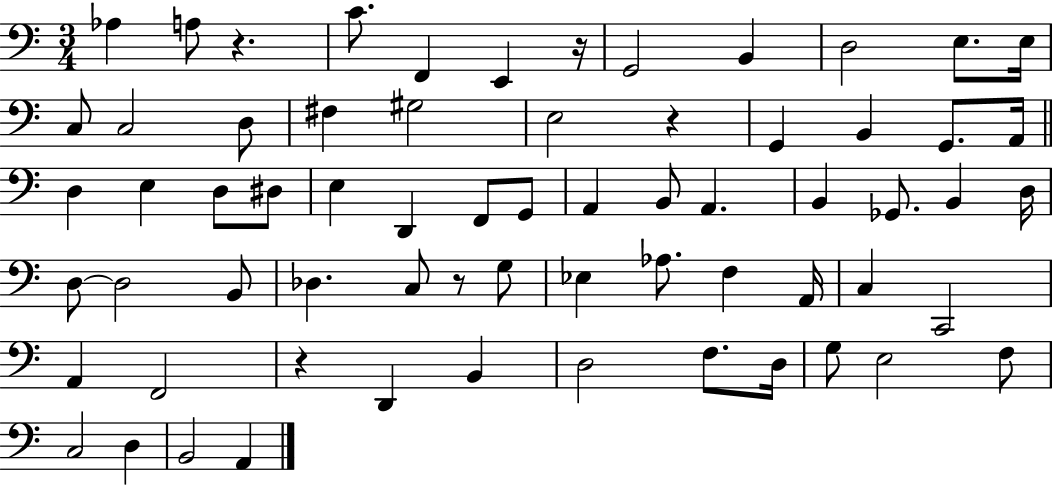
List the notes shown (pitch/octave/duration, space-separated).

Ab3/q A3/e R/q. C4/e. F2/q E2/q R/s G2/h B2/q D3/h E3/e. E3/s C3/e C3/h D3/e F#3/q G#3/h E3/h R/q G2/q B2/q G2/e. A2/s D3/q E3/q D3/e D#3/e E3/q D2/q F2/e G2/e A2/q B2/e A2/q. B2/q Gb2/e. B2/q D3/s D3/e D3/h B2/e Db3/q. C3/e R/e G3/e Eb3/q Ab3/e. F3/q A2/s C3/q C2/h A2/q F2/h R/q D2/q B2/q D3/h F3/e. D3/s G3/e E3/h F3/e C3/h D3/q B2/h A2/q